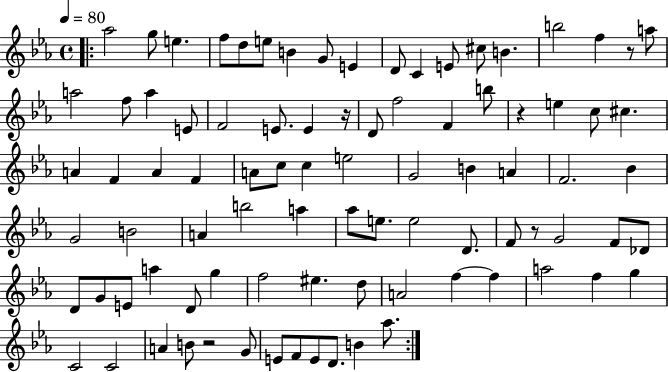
Ab5/h G5/e E5/q. F5/e D5/e E5/e B4/q G4/e E4/q D4/e C4/q E4/e C#5/e B4/q. B5/h F5/q R/e A5/e A5/h F5/e A5/q E4/e F4/h E4/e. E4/q R/s D4/e F5/h F4/q B5/e R/q E5/q C5/e C#5/q. A4/q F4/q A4/q F4/q A4/e C5/e C5/q E5/h G4/h B4/q A4/q F4/h. Bb4/q G4/h B4/h A4/q B5/h A5/q Ab5/e E5/e. E5/h D4/e. F4/e R/e G4/h F4/e Db4/e D4/e G4/e E4/e A5/q D4/e G5/q F5/h E#5/q. D5/e A4/h F5/q F5/q A5/h F5/q G5/q C4/h C4/h A4/q B4/e R/h G4/e E4/e F4/e E4/e D4/e. B4/q Ab5/e.